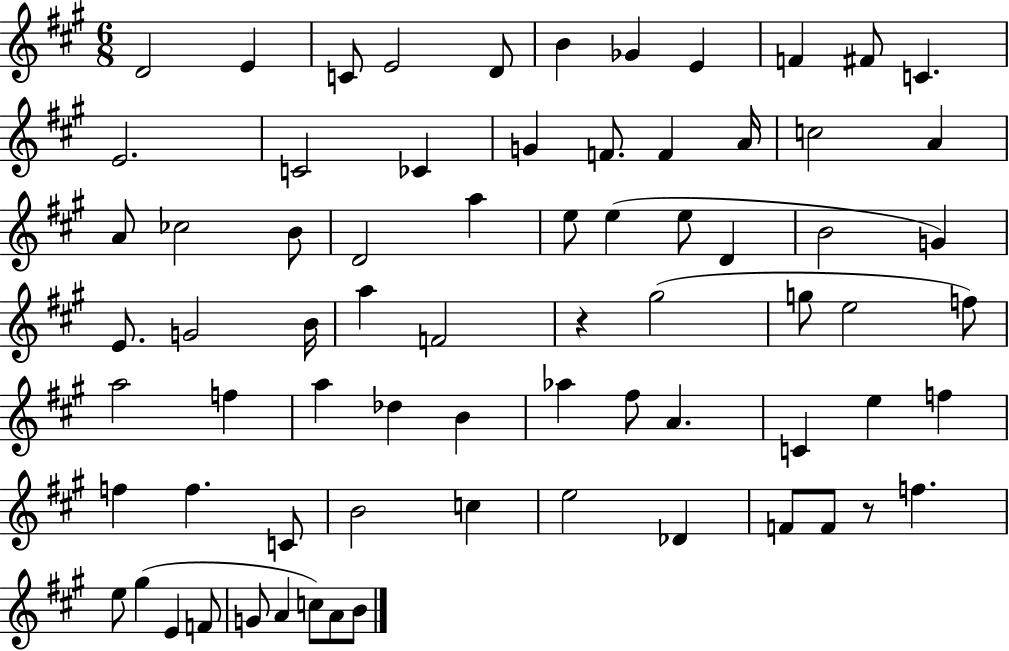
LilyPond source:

{
  \clef treble
  \numericTimeSignature
  \time 6/8
  \key a \major
  d'2 e'4 | c'8 e'2 d'8 | b'4 ges'4 e'4 | f'4 fis'8 c'4. | \break e'2. | c'2 ces'4 | g'4 f'8. f'4 a'16 | c''2 a'4 | \break a'8 ces''2 b'8 | d'2 a''4 | e''8 e''4( e''8 d'4 | b'2 g'4) | \break e'8. g'2 b'16 | a''4 f'2 | r4 gis''2( | g''8 e''2 f''8) | \break a''2 f''4 | a''4 des''4 b'4 | aes''4 fis''8 a'4. | c'4 e''4 f''4 | \break f''4 f''4. c'8 | b'2 c''4 | e''2 des'4 | f'8 f'8 r8 f''4. | \break e''8 gis''4( e'4 f'8 | g'8 a'4 c''8) a'8 b'8 | \bar "|."
}